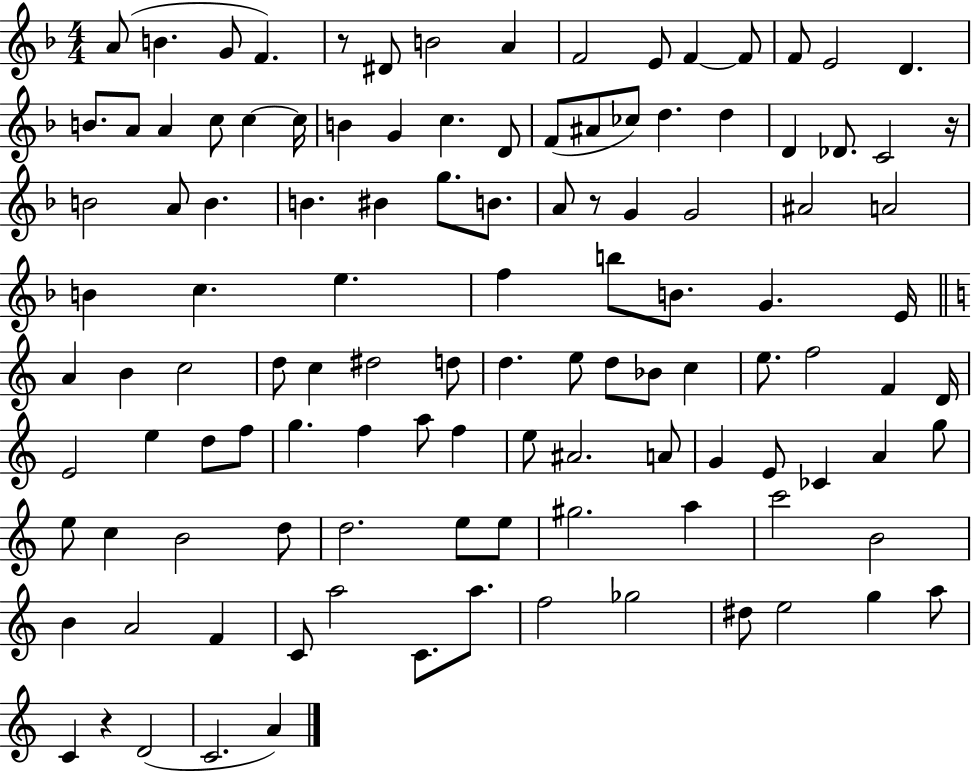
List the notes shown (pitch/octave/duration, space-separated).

A4/e B4/q. G4/e F4/q. R/e D#4/e B4/h A4/q F4/h E4/e F4/q F4/e F4/e E4/h D4/q. B4/e. A4/e A4/q C5/e C5/q C5/s B4/q G4/q C5/q. D4/e F4/e A#4/e Cb5/e D5/q. D5/q D4/q Db4/e. C4/h R/s B4/h A4/e B4/q. B4/q. B#4/q G5/e. B4/e. A4/e R/e G4/q G4/h A#4/h A4/h B4/q C5/q. E5/q. F5/q B5/e B4/e. G4/q. E4/s A4/q B4/q C5/h D5/e C5/q D#5/h D5/e D5/q. E5/e D5/e Bb4/e C5/q E5/e. F5/h F4/q D4/s E4/h E5/q D5/e F5/e G5/q. F5/q A5/e F5/q E5/e A#4/h. A4/e G4/q E4/e Cb4/q A4/q G5/e E5/e C5/q B4/h D5/e D5/h. E5/e E5/e G#5/h. A5/q C6/h B4/h B4/q A4/h F4/q C4/e A5/h C4/e. A5/e. F5/h Gb5/h D#5/e E5/h G5/q A5/e C4/q R/q D4/h C4/h. A4/q